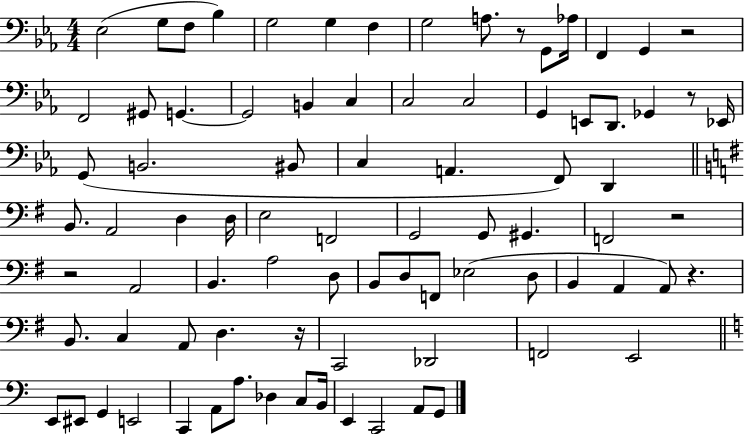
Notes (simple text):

Eb3/h G3/e F3/e Bb3/q G3/h G3/q F3/q G3/h A3/e. R/e G2/e Ab3/s F2/q G2/q R/h F2/h G#2/e G2/q. G2/h B2/q C3/q C3/h C3/h G2/q E2/e D2/e. Gb2/q R/e Eb2/s G2/e B2/h. B#2/e C3/q A2/q. F2/e D2/q B2/e. A2/h D3/q D3/s E3/h F2/h G2/h G2/e G#2/q. F2/h R/h R/h A2/h B2/q. A3/h D3/e B2/e D3/e F2/e Eb3/h D3/e B2/q A2/q A2/e R/q. B2/e. C3/q A2/e D3/q. R/s C2/h Db2/h F2/h E2/h E2/e E#2/e G2/q E2/h C2/q A2/e A3/e. Db3/q C3/e B2/s E2/q C2/h A2/e G2/e